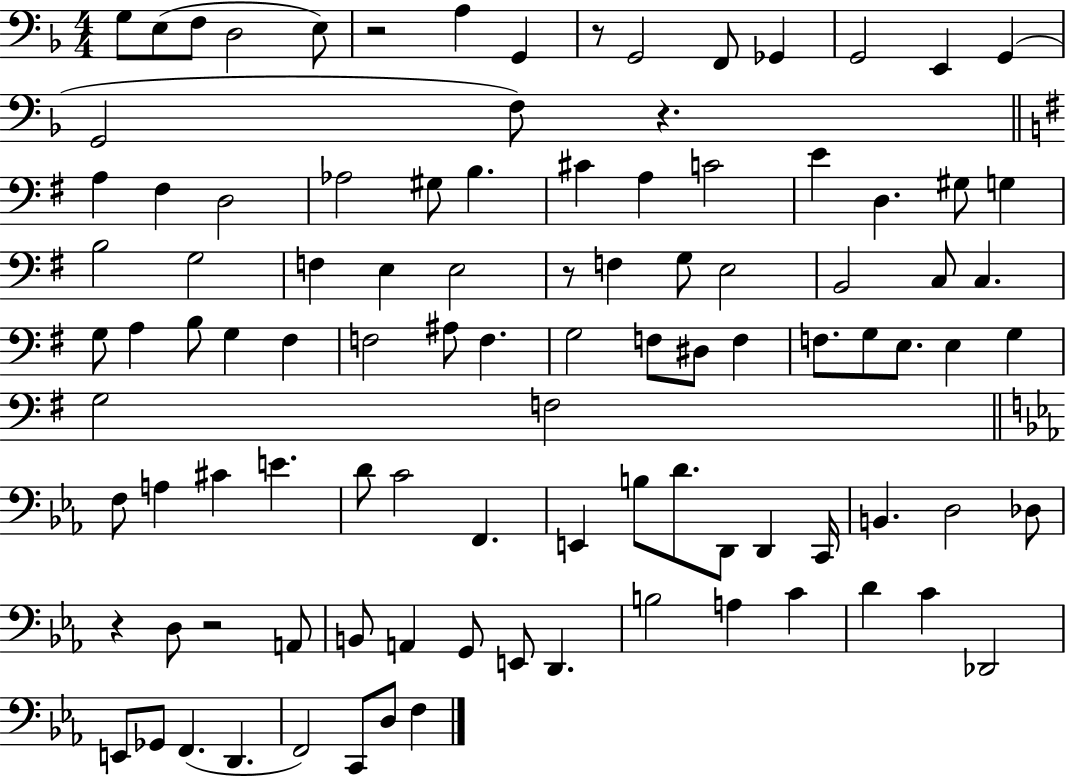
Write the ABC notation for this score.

X:1
T:
M:4/4
L:1/8
K:F clef=bass
G, (E, F, D,4 E,) | z4 A,2 G,,2 | z G,,4 F,, _G,,2 | G,,4 E,,2 (G,,2 |
G,,4 F,) z3 ||
K:G clef=bass
A,2 F,2 D,4 | _A,4 ^G, B,3 | ^C2 A,2 =C4 | E2 D,3 ^G, =G,2 |
B,4 G,4 | =F,2 E,2 E,4 | z =F,2 G, E,4 | B,,4 C, C,3 |
G, A,2 B, G,2 F,2 | =F,4 ^A, =F,3 | G,4 =F, ^D, =F,2 | =F,3/2 G, E,3/2 E,2 G,2 |
G,4 =F,4 ||
K:Eb clef=bass
F, =A,2 ^C2 =E3 | D C4 F,,3 | =E,,2 =B, D3/2 D,, D,,2 C,,/2 | =B,,3 D,4 _D, |
z2 D, z4 =A,, | =B,, =A,,2 G,, =E,, D,,3 | =B,4 =A,2 C2 | D2 C2 _D,,4 |
=E,, _G,, (F,,3 D,,3 | F,,4) C,, D, F,2 |]